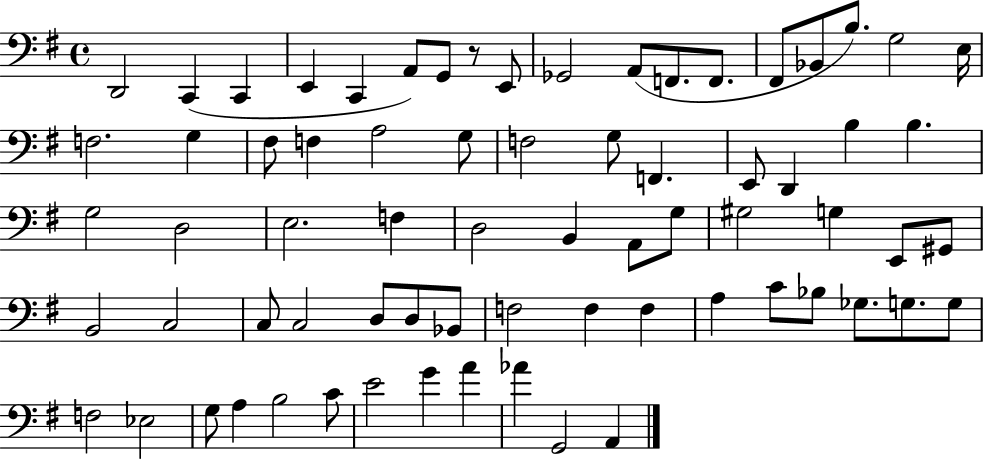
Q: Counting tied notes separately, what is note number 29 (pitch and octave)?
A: B3